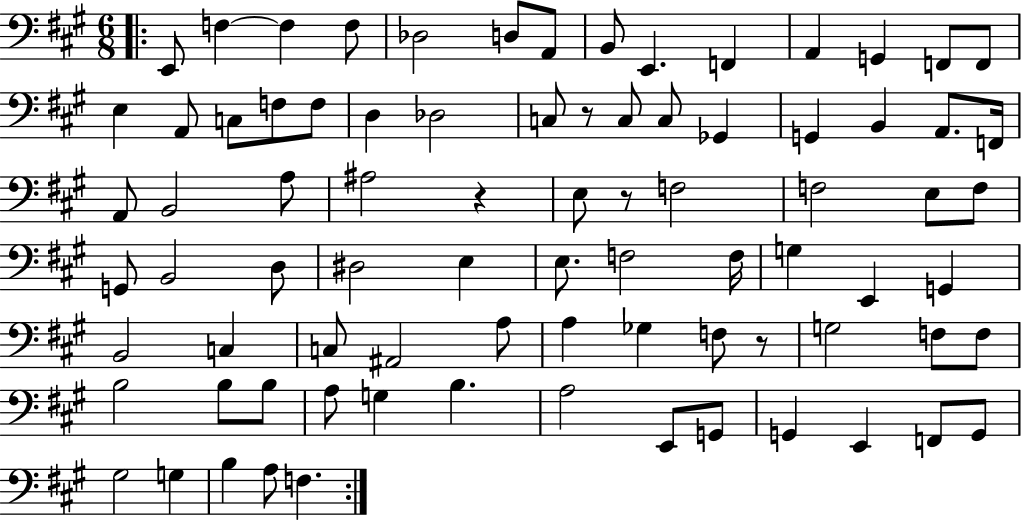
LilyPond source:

{
  \clef bass
  \numericTimeSignature
  \time 6/8
  \key a \major
  \repeat volta 2 { \bar ".|:" e,8 f4~ f4 f8 | des2 d8 a,8 | b,8 e,4. f,4 | a,4 g,4 f,8 f,8 | \break e4 a,8 c8 f8 f8 | d4 des2 | c8 r8 c8 c8 ges,4 | g,4 b,4 a,8. f,16 | \break a,8 b,2 a8 | ais2 r4 | e8 r8 f2 | f2 e8 f8 | \break g,8 b,2 d8 | dis2 e4 | e8. f2 f16 | g4 e,4 g,4 | \break b,2 c4 | c8 ais,2 a8 | a4 ges4 f8 r8 | g2 f8 f8 | \break b2 b8 b8 | a8 g4 b4. | a2 e,8 g,8 | g,4 e,4 f,8 g,8 | \break gis2 g4 | b4 a8 f4. | }
}